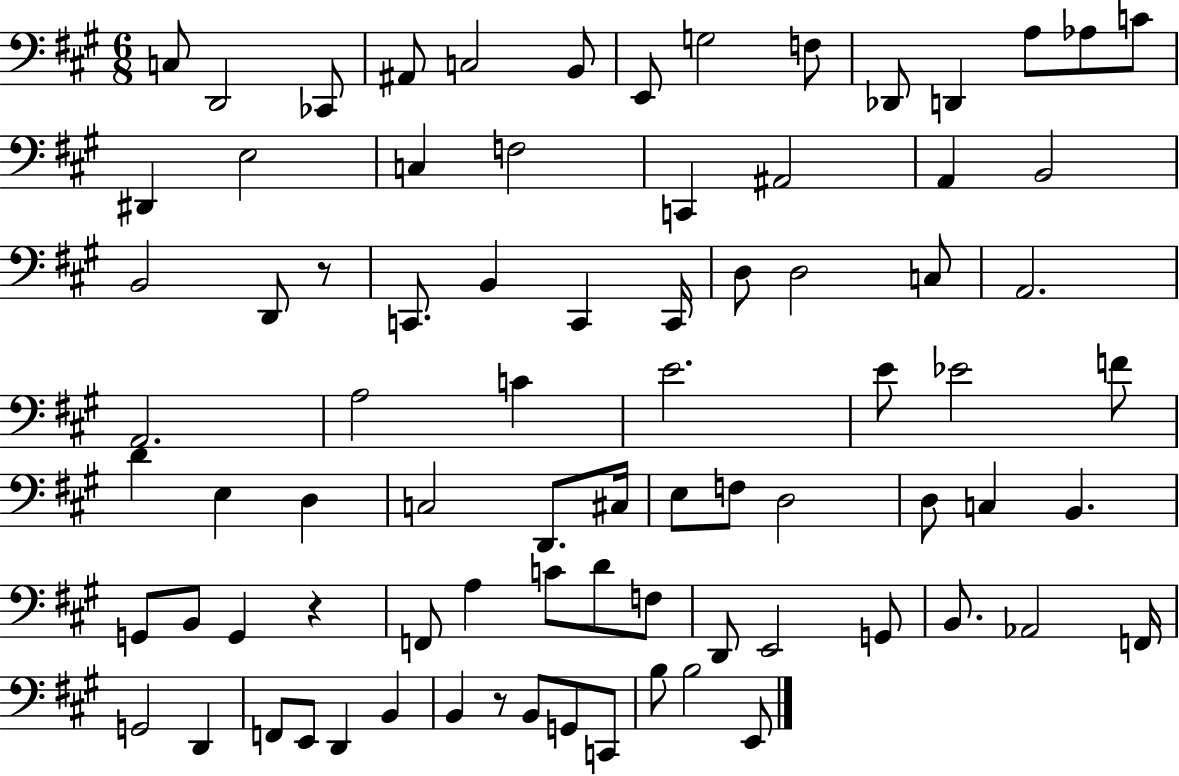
C3/e D2/h Cb2/e A#2/e C3/h B2/e E2/e G3/h F3/e Db2/e D2/q A3/e Ab3/e C4/e D#2/q E3/h C3/q F3/h C2/q A#2/h A2/q B2/h B2/h D2/e R/e C2/e. B2/q C2/q C2/s D3/e D3/h C3/e A2/h. A2/h. A3/h C4/q E4/h. E4/e Eb4/h F4/e D4/q E3/q D3/q C3/h D2/e. C#3/s E3/e F3/e D3/h D3/e C3/q B2/q. G2/e B2/e G2/q R/q F2/e A3/q C4/e D4/e F3/e D2/e E2/h G2/e B2/e. Ab2/h F2/s G2/h D2/q F2/e E2/e D2/q B2/q B2/q R/e B2/e G2/e C2/e B3/e B3/h E2/e